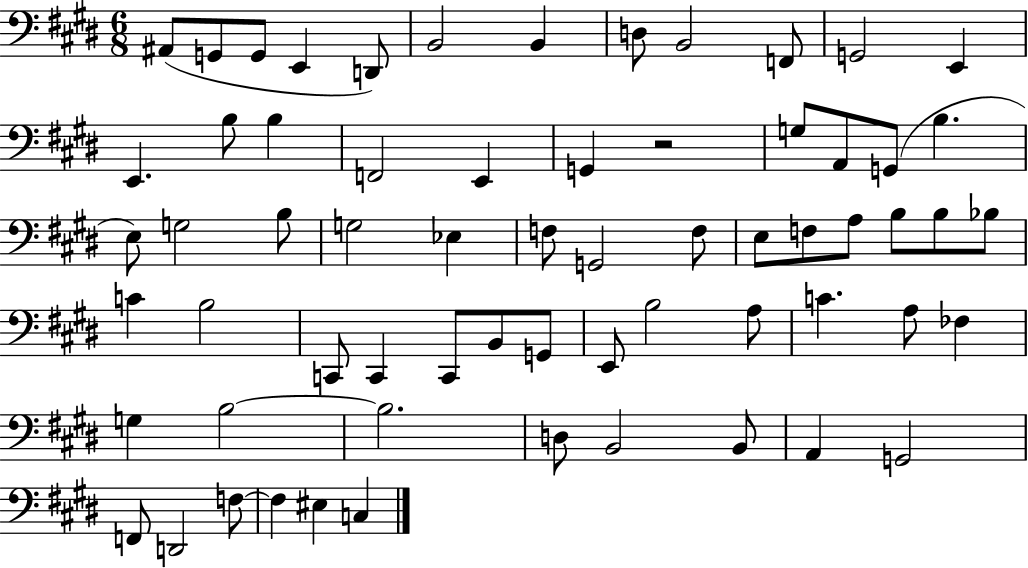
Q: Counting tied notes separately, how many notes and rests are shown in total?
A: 64